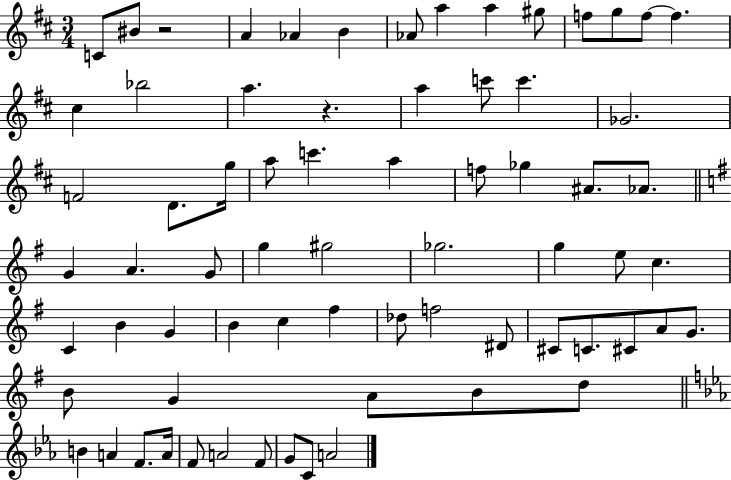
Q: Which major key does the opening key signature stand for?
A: D major